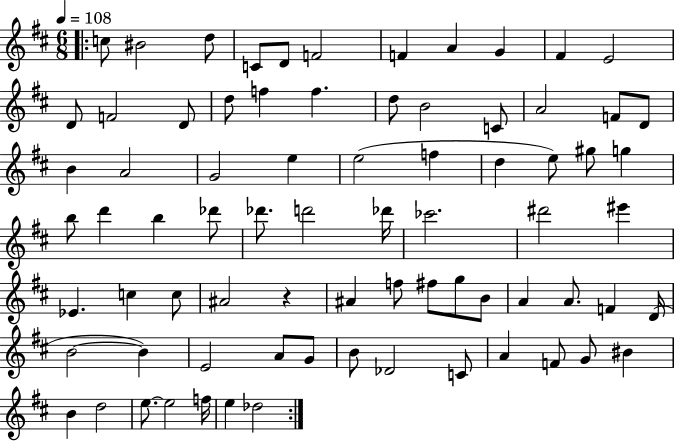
{
  \clef treble
  \numericTimeSignature
  \time 6/8
  \key d \major
  \tempo 4 = 108
  \repeat volta 2 { \bar ".|:" c''8 bis'2 d''8 | c'8 d'8 f'2 | f'4 a'4 g'4 | fis'4 e'2 | \break d'8 f'2 d'8 | d''8 f''4 f''4. | d''8 b'2 c'8 | a'2 f'8 d'8 | \break b'4 a'2 | g'2 e''4 | e''2( f''4 | d''4 e''8) gis''8 g''4 | \break b''8 d'''4 b''4 des'''8 | des'''8. d'''2 des'''16 | ces'''2. | dis'''2 eis'''4 | \break ees'4. c''4 c''8 | ais'2 r4 | ais'4 f''8 fis''8 g''8 b'8 | a'4 a'8. f'4 d'16( | \break b'2~ b'4) | e'2 a'8 g'8 | b'8 des'2 c'8 | a'4 f'8 g'8 bis'4 | \break b'4 d''2 | e''8.~ e''2 f''16 | e''4 des''2 | }
}